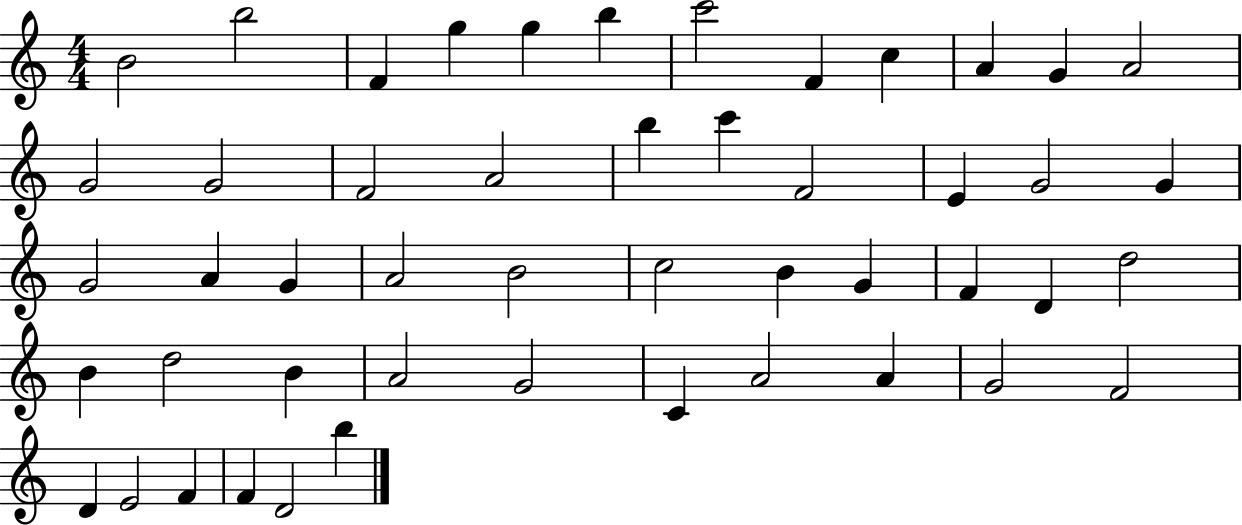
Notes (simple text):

B4/h B5/h F4/q G5/q G5/q B5/q C6/h F4/q C5/q A4/q G4/q A4/h G4/h G4/h F4/h A4/h B5/q C6/q F4/h E4/q G4/h G4/q G4/h A4/q G4/q A4/h B4/h C5/h B4/q G4/q F4/q D4/q D5/h B4/q D5/h B4/q A4/h G4/h C4/q A4/h A4/q G4/h F4/h D4/q E4/h F4/q F4/q D4/h B5/q